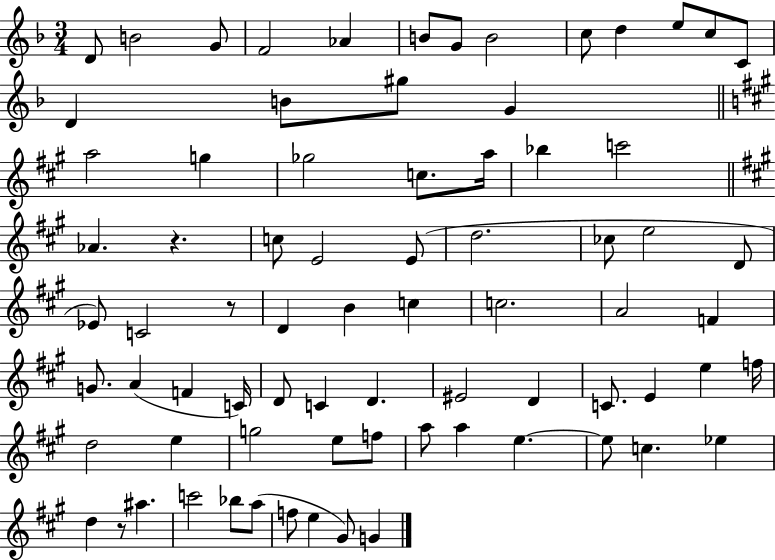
X:1
T:
M:3/4
L:1/8
K:F
D =B4 G | F4 _A2 | =B G =B4 | c d2 e c C |
D2 =B ^g =G2 ||
K:A
a4 =g2 | _g4 =c3/2 a/2 | _b2 =c'4 ||
K:A
_A3 z3 | =c E4 (E | d6 | _c e4 D |
_E) =C4 z | D2 B2 =c2 | =c6 | A4 =F2 |
=G3/2 (A2 =F2 =C/2) | D =C2 D3 | ^E4 D2 | =C3/2 E2 e2 =f/2 |
d4 e2 | =g4 e =f | a a2 e3- | e =c3 _e2 |
d2 z ^a3 | =c'4 _b (a | =f e2 G) =G2 |]